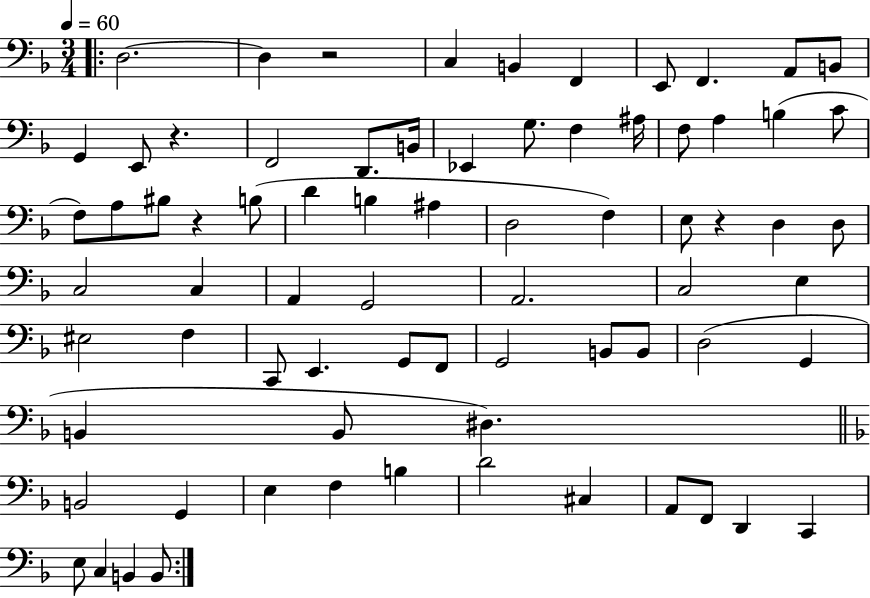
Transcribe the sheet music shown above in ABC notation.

X:1
T:
M:3/4
L:1/8
Q:1/4=60
K:F clef=bass
|: D,6- | D,2 z4 | C,2 =B,,2 F,,2 | E,, F,,3 A,, =B,, |
G,,2 E,, z3 | F,,4 D,,3/2 =B,,/2 | _E,,2 G,3/2 F,2 ^A,/2 | F, A,2 (=B,2 C |
F,) A, ^B, z2 (=B, | D2 =B,2 ^A,2 | D,4 F,2) | E, z2 D,2 D, |
C,4 C,2 | A,,2 G,,4 | A,,6 | C,4 E,2 |
^E,4 F,2 | C,, E,,3 G,, F,, | G,,4 =B,, =B,, | (D,4 G,,2 |
=B,,2 =B,, ^D,3) ||
K:F clef=bass
=B,,4 G,,2 | E,2 F,2 =B,2 | D4 ^C,2 | A,, F,, D,,2 C,,2 |
E, C,2 =B,,2 =B,, :|